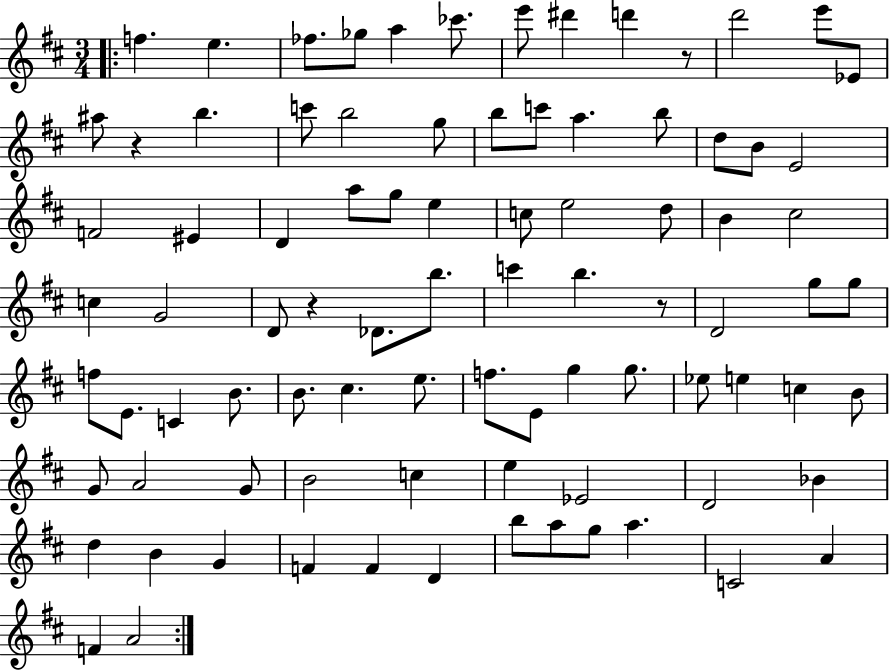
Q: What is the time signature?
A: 3/4